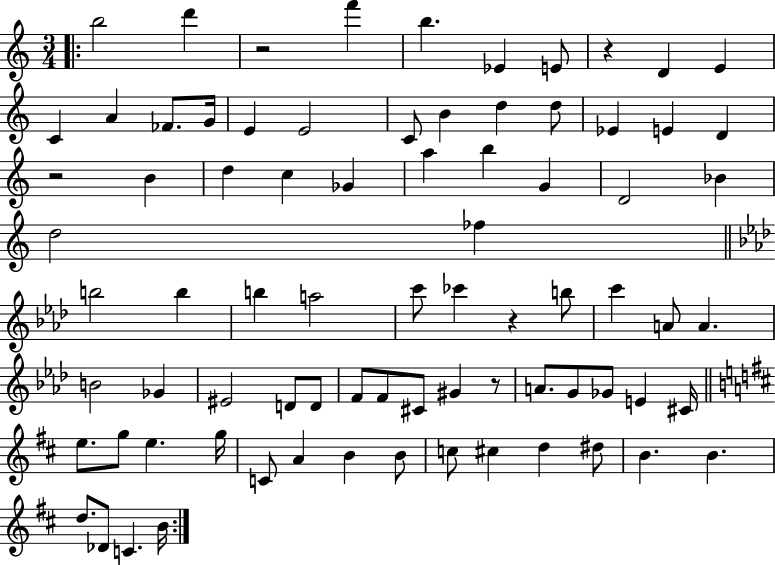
X:1
T:
M:3/4
L:1/8
K:C
|: b4 d'2 | z4 f'2 | b3 _E2 =E | z2 D2 E2 |
C2 A2 _F3/2 G/2 | E2 E4 | C B2 d2 d | _E2 =E2 D2 |
z4 B2 | d2 c2 _G2 | a2 b2 G2 | D4 _B2 |
d4 _f2 ||
K:Ab
=b4 =b2 | =b2 =a4 | c' _c'2 z2 =b | c'2 =A =A3 |
=B4 _G2 | ^E4 =D =D | F F ^C ^G2 z | =A3/2 G _G =E2 ^C/2 ||
K:Bm
e3/2 g e3 g/2 | =C A2 B2 B | =c ^c2 d2 ^d | B3 B3 |
d3/2 _D =C3 B/2 :|